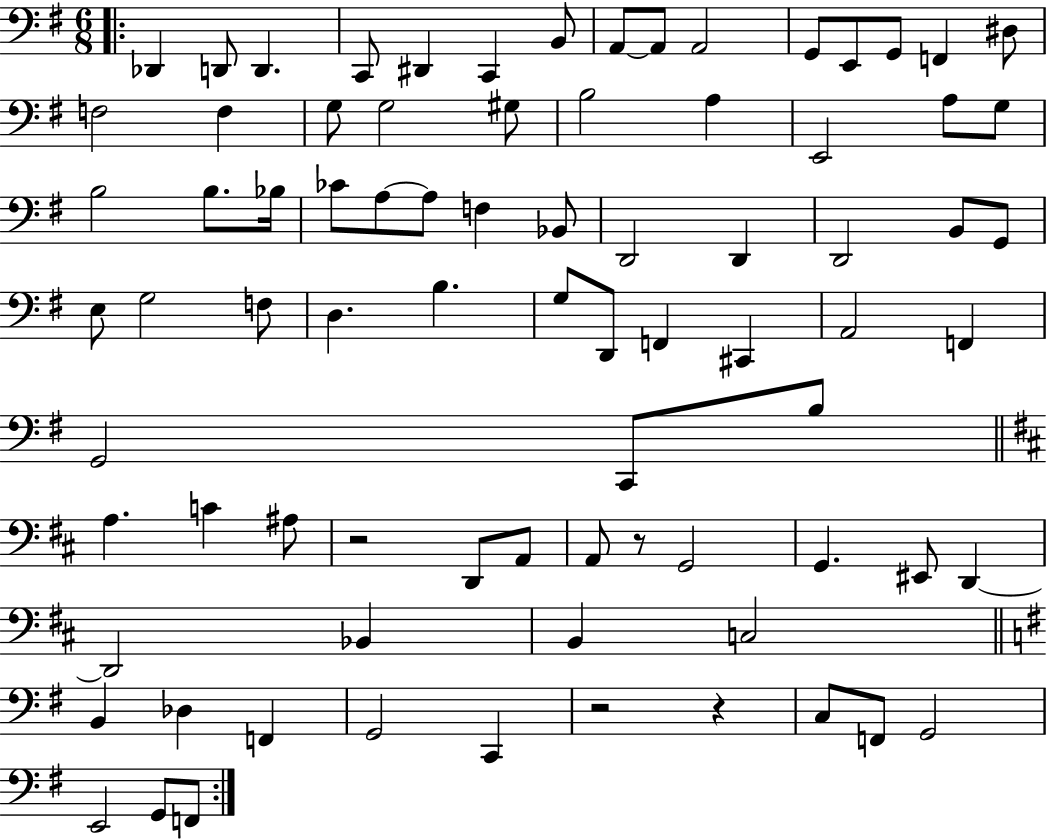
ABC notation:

X:1
T:
M:6/8
L:1/8
K:G clef=bass
|: _D,,2 =D,, =D,,3 | C,, ^D,,2 C,,2 B,, | A,,- A,, A,,4 | G,, E,, G,, =F,,2 ^D, |
=F,4 =F,2 | G, G,4 ^G, | B,4 A,2 | E,,4 A, G, |
B,4 B,3/2 _B,/2 | _C A,- A, =F,2 _B,, | D,,4 D,,2 | D,,4 B,, G,, |
E, G,4 =F, | D,3 B,3 | G, D,, =F,,2 ^C,,2 | A,,4 =F,,2 |
G,,4 C,, B, ||
K:D clef=bass
A,3 =C2 ^A, | z4 D,, A,, | A,, z G,,4 | G,,3 ^E,, D,,2- |
D,,4 _B,,2 | B,,2 =C,4 ||
K:G clef=bass
B,,2 _D,2 =F,,2 | G,,4 C,,2 | z4 z2 | C, =F,, G,,4 |
E,,4 G,, =F,, :|